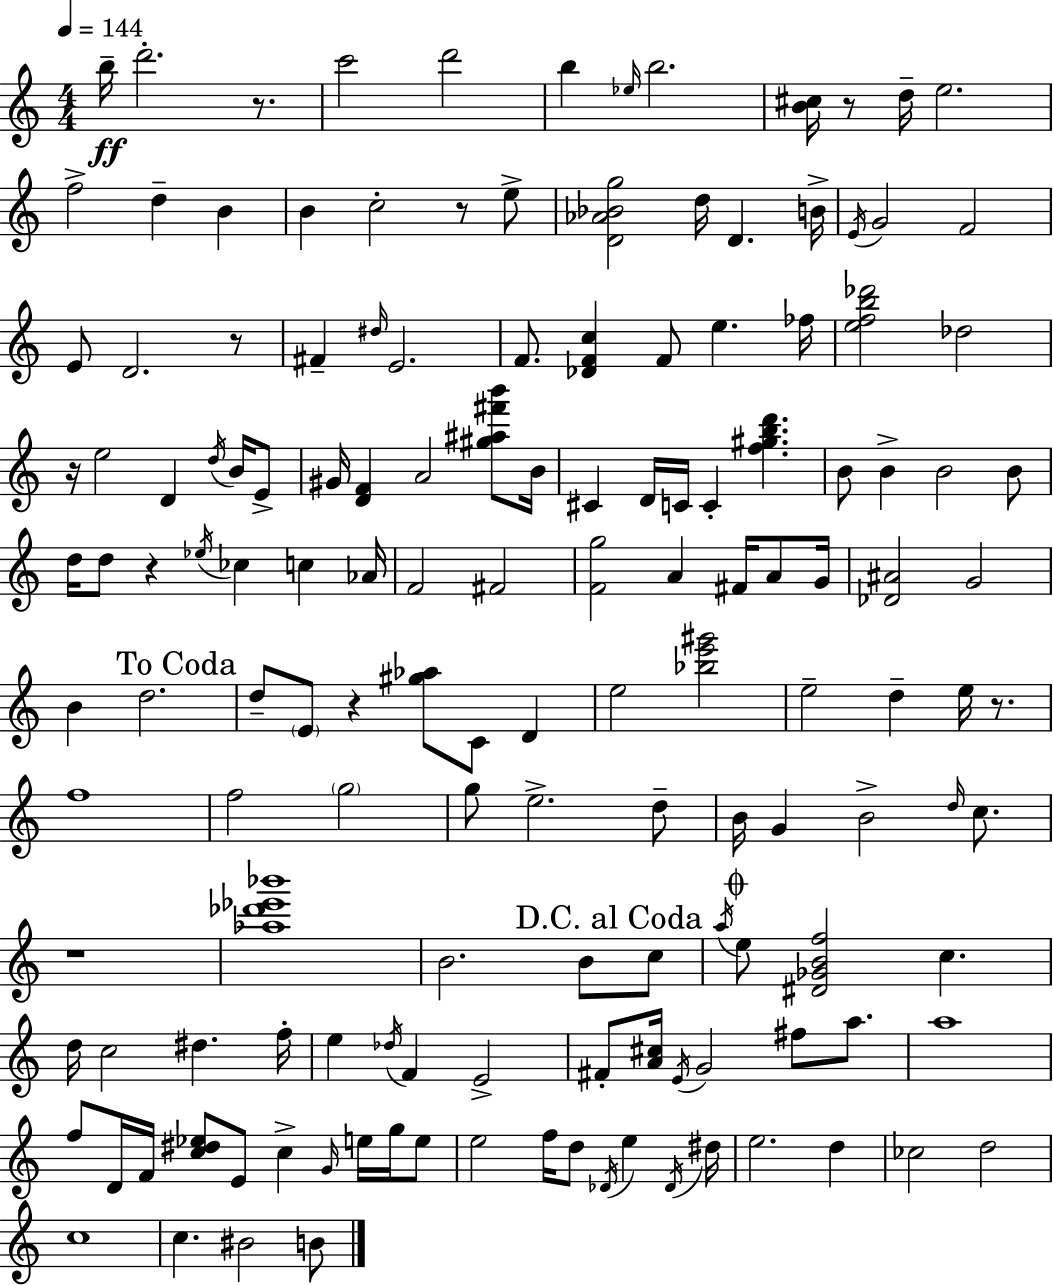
B5/s D6/h. R/e. C6/h D6/h B5/q {Eb5/s} B5/h. [B4,C#5]/s R/e D5/s E5/h. F5/h D5/q B4/q B4/q C5/h R/e E5/e [D4,Ab4,Bb4,G5]/h D5/s D4/q. B4/s {E4/s} G4/h F4/h E4/e D4/h. R/e F#4/q {D#5/s} E4/h. F4/e. [Db4,F4,C5]/q F4/e E5/q. Fb5/s [E5,F5,B5,Db6]/h Db5/h R/s E5/h D4/q {D5/s} B4/s E4/e G#4/s [D4,F4]/q A4/h [G#5,A#5,F#6,B6]/e B4/s C#4/q D4/s C4/s C4/q [F5,G#5,B5,D6]/q. B4/e B4/q B4/h B4/e D5/s D5/e R/q {Eb5/s} Cb5/q C5/q Ab4/s F4/h F#4/h [F4,G5]/h A4/q F#4/s A4/e G4/s [Db4,A#4]/h G4/h B4/q D5/h. D5/e E4/e R/q [G#5,Ab5]/e C4/e D4/q E5/h [Bb5,E6,G#6]/h E5/h D5/q E5/s R/e. F5/w F5/h G5/h G5/e E5/h. D5/e B4/s G4/q B4/h {D5/s} C5/e. R/w [Ab5,Db6,Eb6,Bb6]/w B4/h. B4/e C5/e {A5/s} E5/e [D#4,Gb4,B4,F5]/h C5/q. D5/s C5/h D#5/q. F5/s E5/q {Db5/s} F4/q E4/h F#4/e [A4,C#5]/s {E4/s} G4/h F#5/e A5/e. A5/w F5/e D4/s F4/s [C5,D#5,Eb5]/e E4/e C5/q {G4/s} E5/s G5/s E5/e E5/h F5/s D5/e {Db4/s} E5/q {Db4/s} D#5/s E5/h. D5/q Cb5/h D5/h C5/w C5/q. B#4/h B4/e